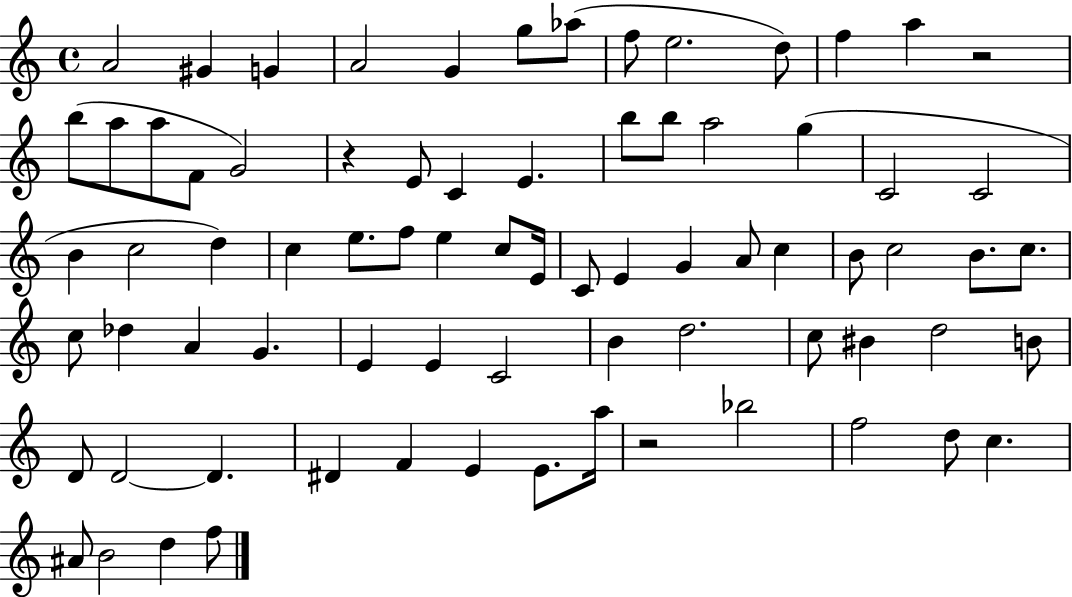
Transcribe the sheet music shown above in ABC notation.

X:1
T:
M:C
L:1/8
K:C
A4 ^G2 =G2 | A4 G2 g (_a | f e6 d) | f2 a2 z4 |
(b a a F G4) | z2 E C2 E3 | b b a4 (g2 | C4 C4 |
B2 c4 d2) | c2 e3/2 f e2 c E/2 | C E2 G2 A c2 | B c4 B3/2 c3/2 |
c _d2 A2 G3 | E2 E2 C4 | B2 d6 | c ^B2 d4 =B |
D D4- D3 | ^D2 F2 E2 E3/2 a/2 | z4 _b4 | f4 d c3 |
^A B4 d2 f |]